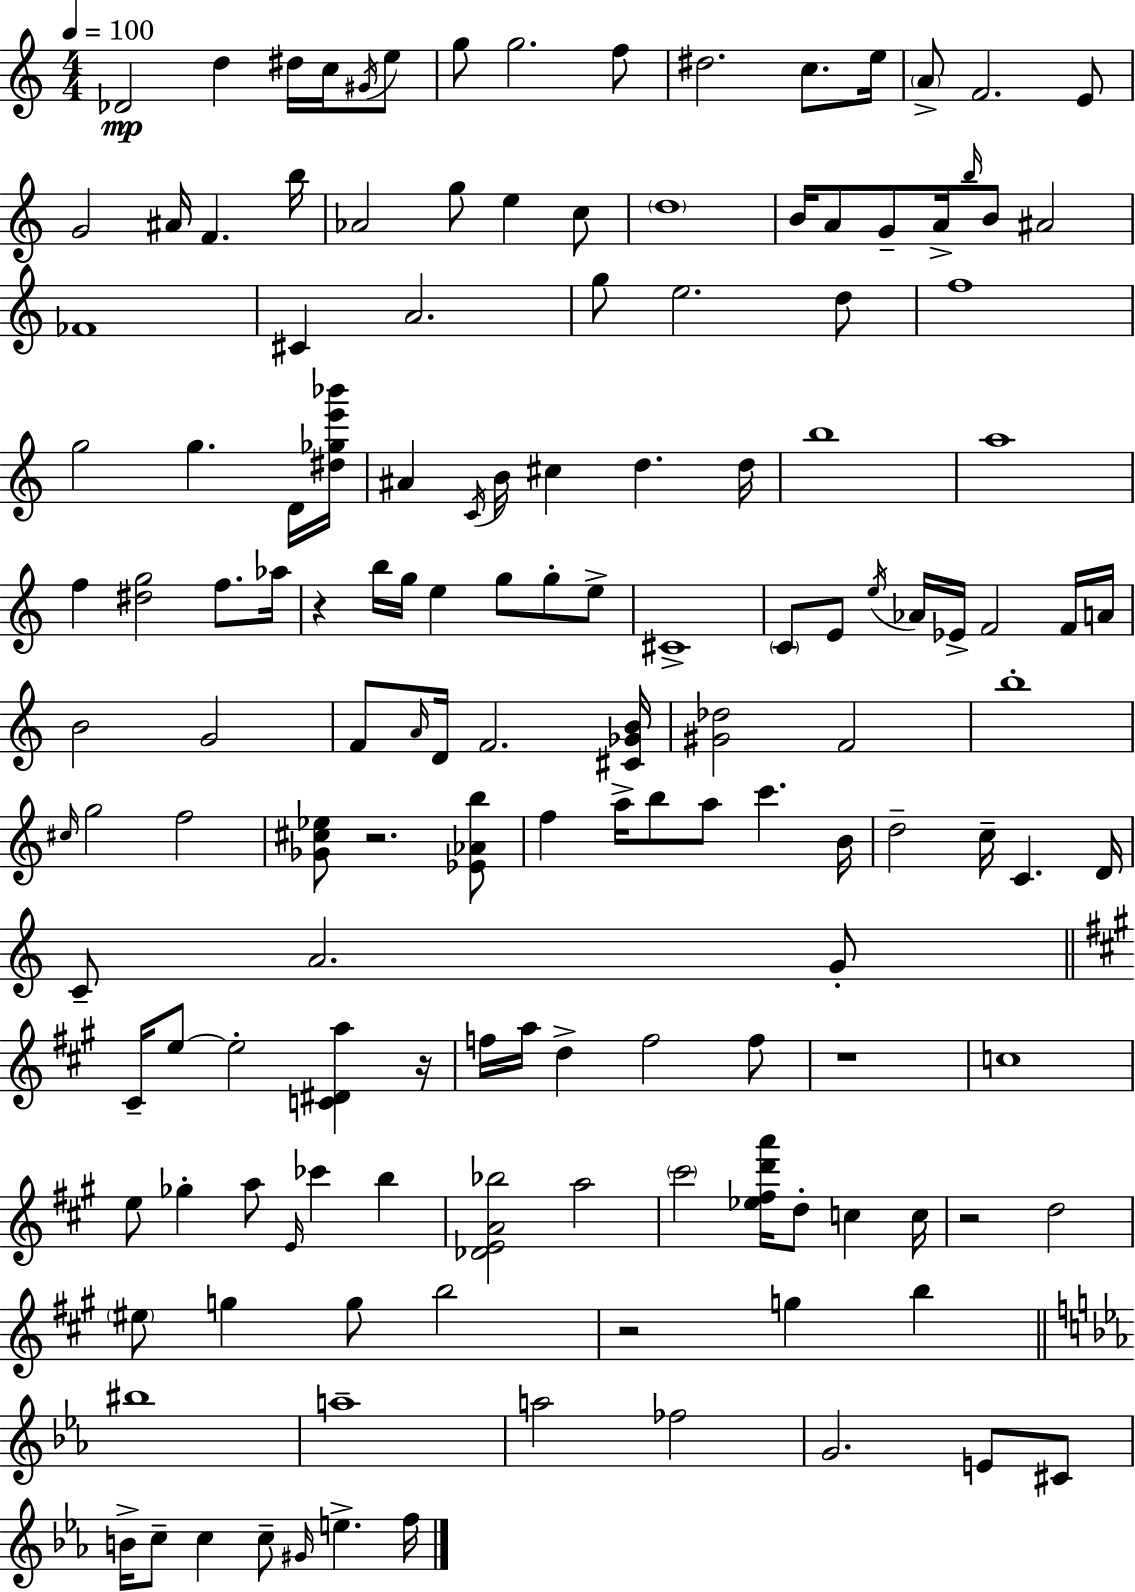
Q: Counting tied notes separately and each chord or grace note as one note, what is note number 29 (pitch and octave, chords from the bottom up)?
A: B5